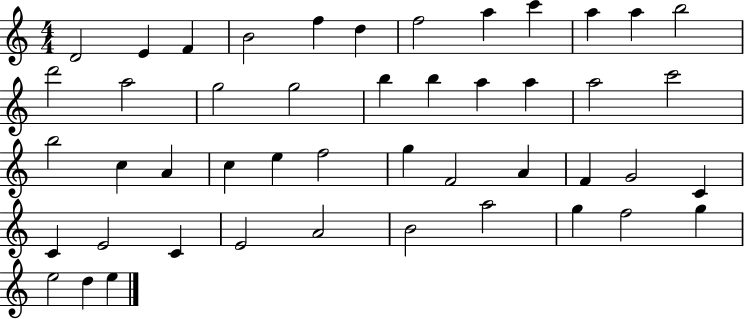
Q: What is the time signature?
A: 4/4